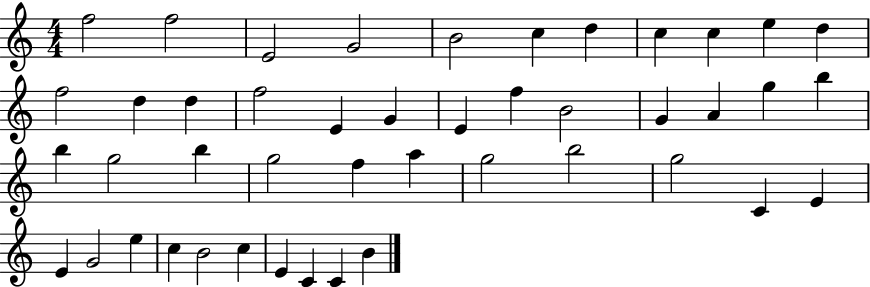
X:1
T:
M:4/4
L:1/8
K:C
f4 f4 | E4 G4 | B4 c2 d2 | c2 c2 e2 d2 |
f4 d2 d2 | f4 E2 G2 | E2 f2 B4 | G2 A2 g2 b2 |
b2 g4 b2 | g4 f2 a2 | g4 b4 | g4 C2 E2 |
E2 G4 e2 | c2 B4 c2 | E2 C2 C2 B2 |]